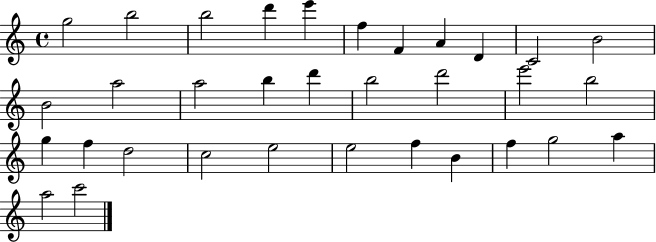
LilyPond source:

{
  \clef treble
  \time 4/4
  \defaultTimeSignature
  \key c \major
  g''2 b''2 | b''2 d'''4 e'''4 | f''4 f'4 a'4 d'4 | c'2 b'2 | \break b'2 a''2 | a''2 b''4 d'''4 | b''2 d'''2 | e'''2 b''2 | \break g''4 f''4 d''2 | c''2 e''2 | e''2 f''4 b'4 | f''4 g''2 a''4 | \break a''2 c'''2 | \bar "|."
}